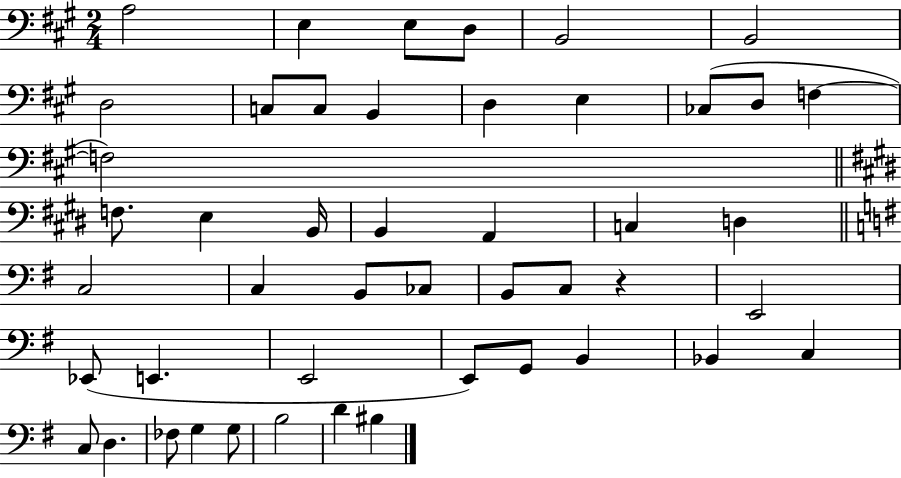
X:1
T:
M:2/4
L:1/8
K:A clef=bass
A,4 | E,2 E, D, | B,,4 | B,,4 |
D,4 | =C, =C, B,,2 | D,2 E,2 | (_C, D, =F,2- |
=F,4) ||
K:E clef=bass
=F,3/2 E,2 B,,/2 | B,,2 A,,2 | =C,2 =D,2 ||
K:G clef=bass
C,4 | C,2 B,, _C, | B,, C, z2 | E,,4 |
(_E,, =E,,3 | E,,4 | E,,) G,, B,,2 | _B,,2 C,2 |
C, D,3 | _F, G,2 G, | B,4 | D2 ^B,2 |]